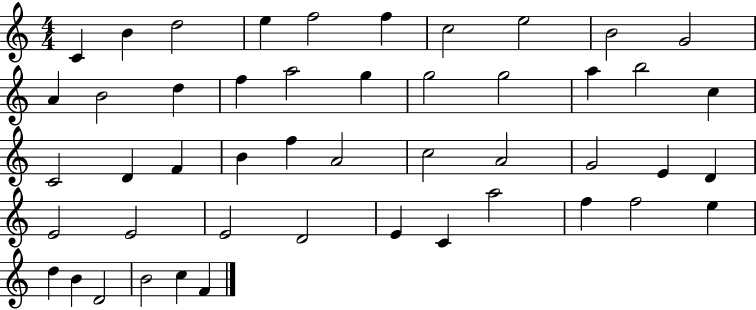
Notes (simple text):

C4/q B4/q D5/h E5/q F5/h F5/q C5/h E5/h B4/h G4/h A4/q B4/h D5/q F5/q A5/h G5/q G5/h G5/h A5/q B5/h C5/q C4/h D4/q F4/q B4/q F5/q A4/h C5/h A4/h G4/h E4/q D4/q E4/h E4/h E4/h D4/h E4/q C4/q A5/h F5/q F5/h E5/q D5/q B4/q D4/h B4/h C5/q F4/q